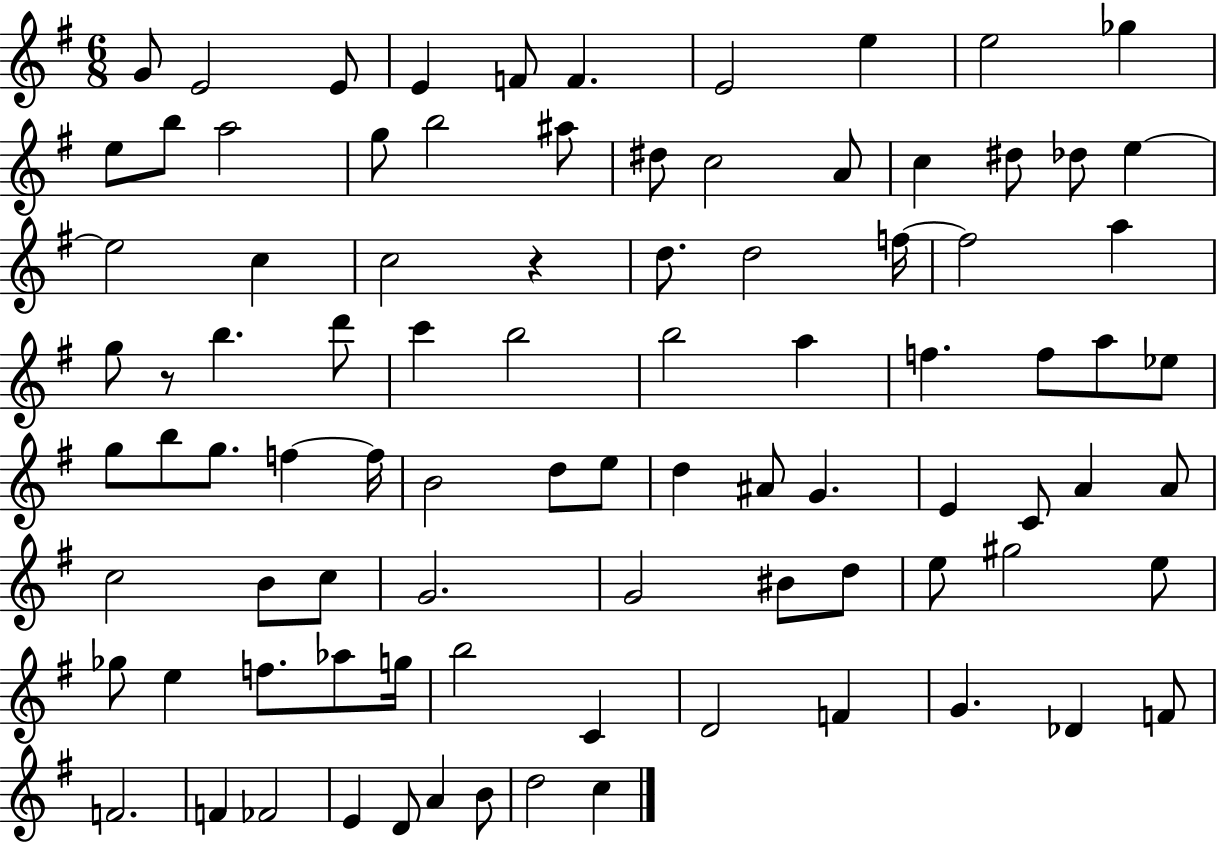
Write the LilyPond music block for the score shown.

{
  \clef treble
  \numericTimeSignature
  \time 6/8
  \key g \major
  g'8 e'2 e'8 | e'4 f'8 f'4. | e'2 e''4 | e''2 ges''4 | \break e''8 b''8 a''2 | g''8 b''2 ais''8 | dis''8 c''2 a'8 | c''4 dis''8 des''8 e''4~ | \break e''2 c''4 | c''2 r4 | d''8. d''2 f''16~ | f''2 a''4 | \break g''8 r8 b''4. d'''8 | c'''4 b''2 | b''2 a''4 | f''4. f''8 a''8 ees''8 | \break g''8 b''8 g''8. f''4~ f''16 | b'2 d''8 e''8 | d''4 ais'8 g'4. | e'4 c'8 a'4 a'8 | \break c''2 b'8 c''8 | g'2. | g'2 bis'8 d''8 | e''8 gis''2 e''8 | \break ges''8 e''4 f''8. aes''8 g''16 | b''2 c'4 | d'2 f'4 | g'4. des'4 f'8 | \break f'2. | f'4 fes'2 | e'4 d'8 a'4 b'8 | d''2 c''4 | \break \bar "|."
}